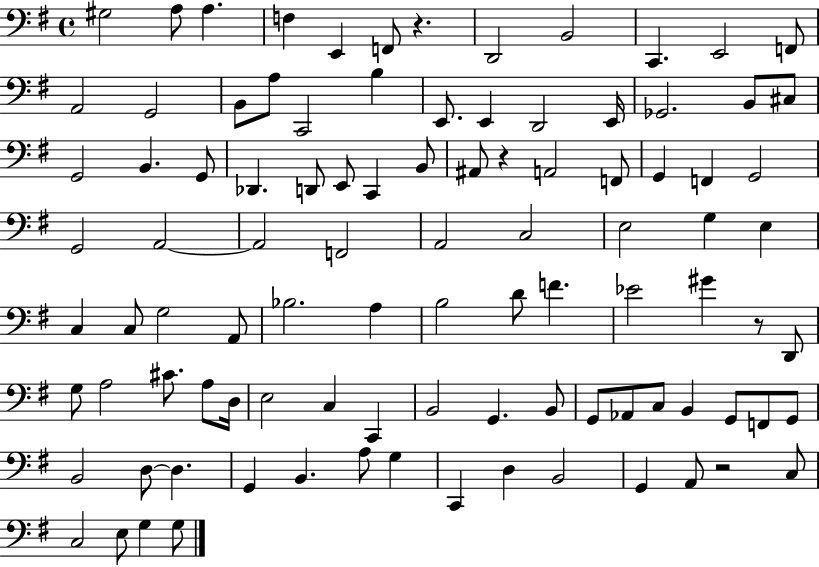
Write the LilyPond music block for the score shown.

{
  \clef bass
  \time 4/4
  \defaultTimeSignature
  \key g \major
  gis2 a8 a4. | f4 e,4 f,8 r4. | d,2 b,2 | c,4. e,2 f,8 | \break a,2 g,2 | b,8 a8 c,2 b4 | e,8. e,4 d,2 e,16 | ges,2. b,8 cis8 | \break g,2 b,4. g,8 | des,4. d,8 e,8 c,4 b,8 | ais,8 r4 a,2 f,8 | g,4 f,4 g,2 | \break g,2 a,2~ | a,2 f,2 | a,2 c2 | e2 g4 e4 | \break c4 c8 g2 a,8 | bes2. a4 | b2 d'8 f'4. | ees'2 gis'4 r8 d,8 | \break g8 a2 cis'8. a8 d16 | e2 c4 c,4 | b,2 g,4. b,8 | g,8 aes,8 c8 b,4 g,8 f,8 g,8 | \break b,2 d8~ d4. | g,4 b,4. a8 g4 | c,4 d4 b,2 | g,4 a,8 r2 c8 | \break c2 e8 g4 g8 | \bar "|."
}